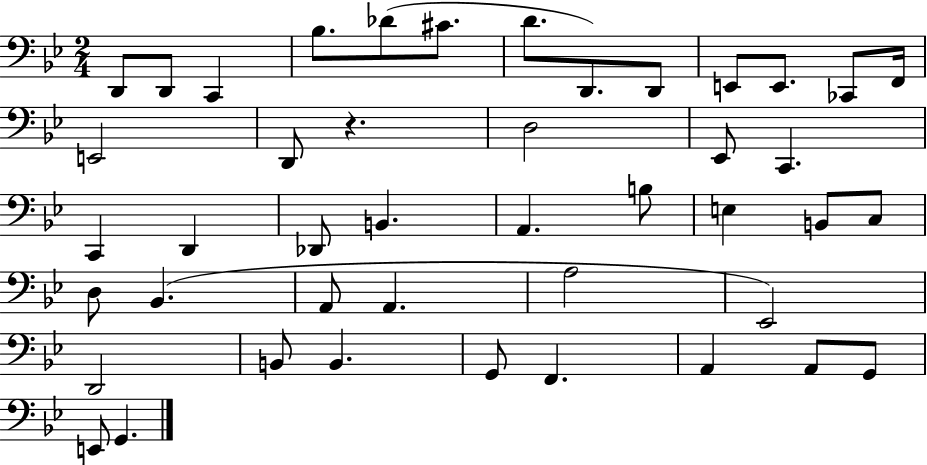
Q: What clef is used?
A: bass